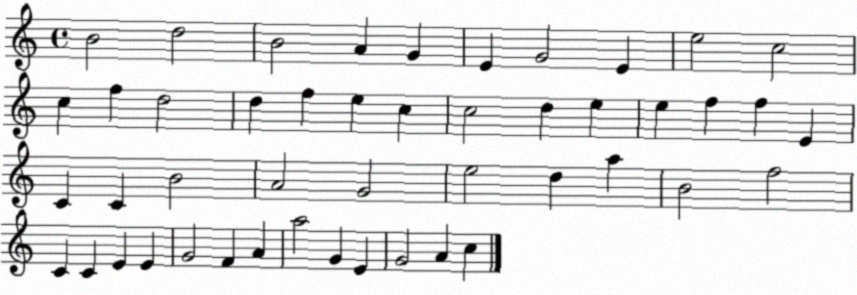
X:1
T:
M:C
L:1/8
K:C
B4 d4 | B4 A2 G2 | E2 G4 E2 | e4 c4 |
c2 f2 d4 | d2 f2 e2 c2 | c4 d2 e2 | e2 f2 f2 E2 |
C2 C2 B4 | A4 G4 | e4 d2 a2 | B4 f4 |
C2 C2 E2 E2 | G4 F2 A2 | a4 G2 E2 | G4 A2 c2 |]